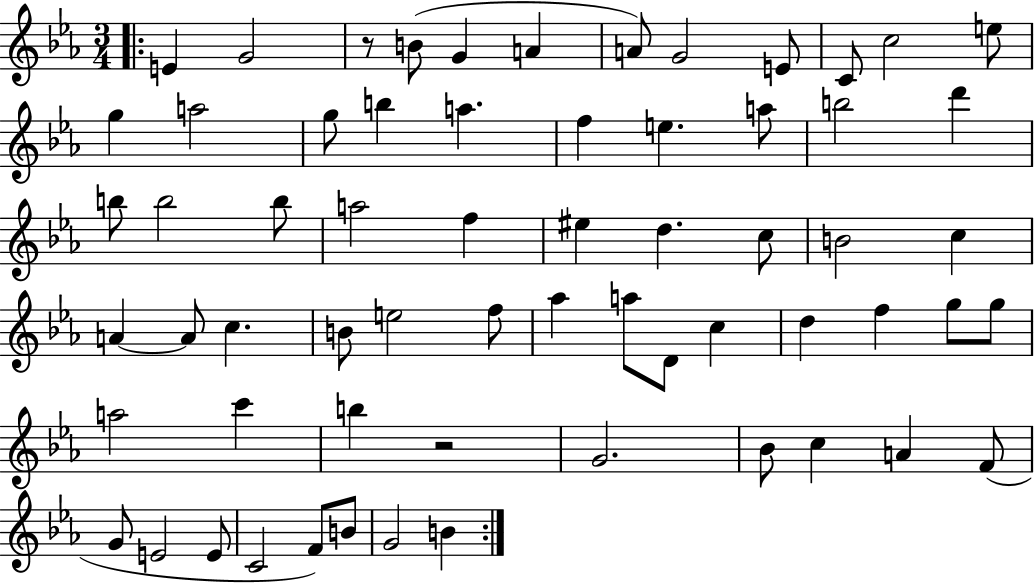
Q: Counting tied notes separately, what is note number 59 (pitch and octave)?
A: B4